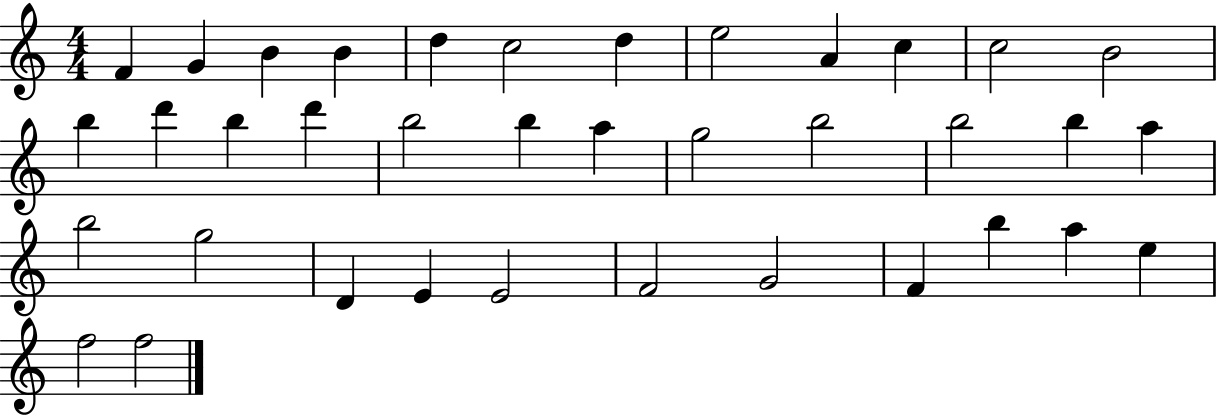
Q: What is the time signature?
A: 4/4